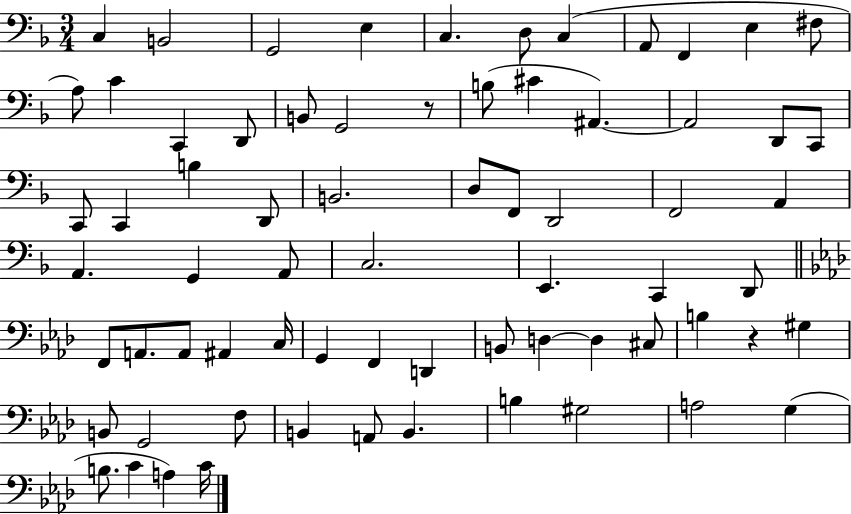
C3/q B2/h G2/h E3/q C3/q. D3/e C3/q A2/e F2/q E3/q F#3/e A3/e C4/q C2/q D2/e B2/e G2/h R/e B3/e C#4/q A#2/q. A#2/h D2/e C2/e C2/e C2/q B3/q D2/e B2/h. D3/e F2/e D2/h F2/h A2/q A2/q. G2/q A2/e C3/h. E2/q. C2/q D2/e F2/e A2/e. A2/e A#2/q C3/s G2/q F2/q D2/q B2/e D3/q D3/q C#3/e B3/q R/q G#3/q B2/e G2/h F3/e B2/q A2/e B2/q. B3/q G#3/h A3/h G3/q B3/e. C4/q A3/q C4/s